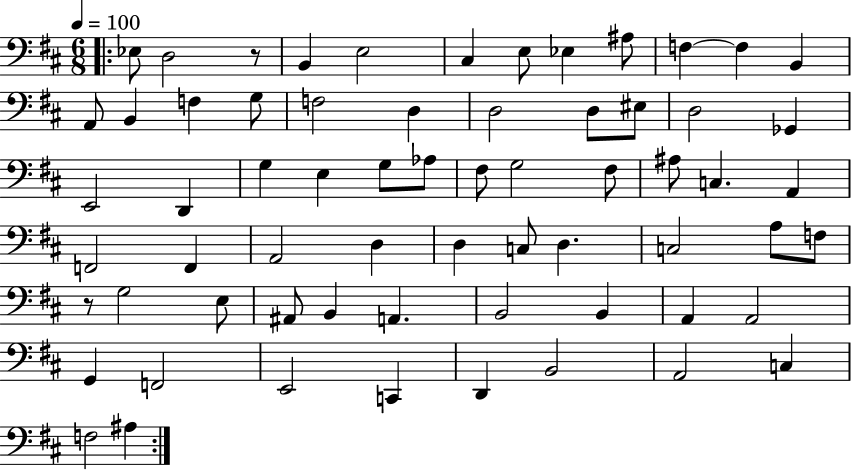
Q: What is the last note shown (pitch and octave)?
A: A#3